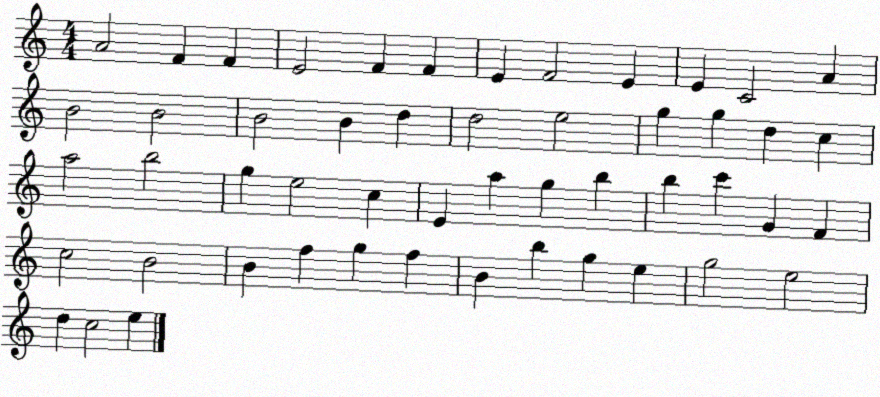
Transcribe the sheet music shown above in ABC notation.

X:1
T:
M:4/4
L:1/8
K:C
A4 F2 F2 | E4 F2 F2 | E2 F4 E2 | E2 C4 A2 |
B4 B4 | B4 B2 d2 | d4 e4 | g2 g2 d2 c2 |
a4 b4 | g2 e4 c2 | E2 a2 g2 b2 | b2 c'2 G2 F2 |
c4 B4 | B2 f2 g2 f2 | B2 b2 g2 e2 | g4 e4 |
d2 c4 e2 |]